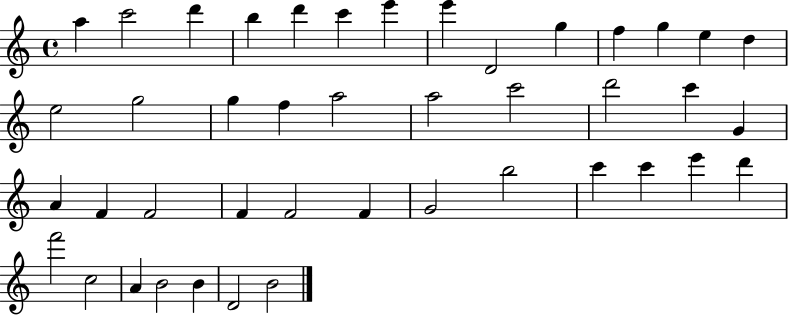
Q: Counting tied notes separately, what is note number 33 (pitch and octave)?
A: C6